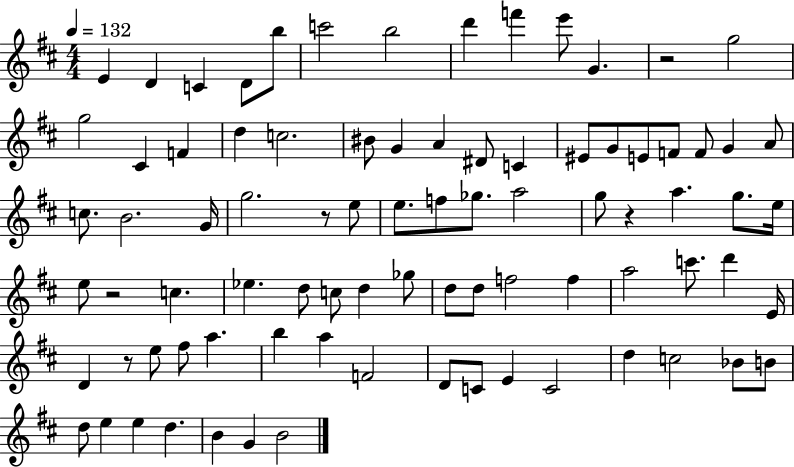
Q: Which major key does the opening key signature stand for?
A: D major